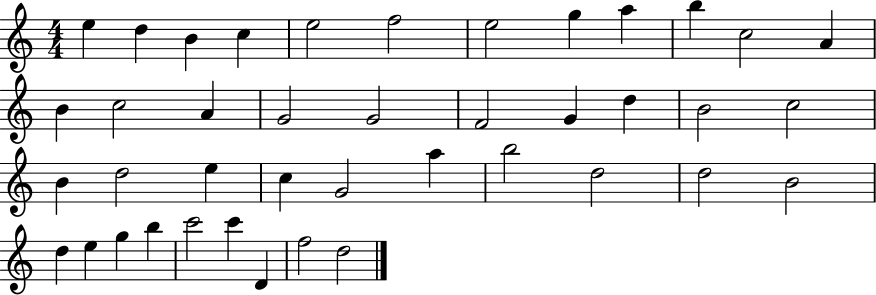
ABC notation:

X:1
T:
M:4/4
L:1/8
K:C
e2 d2 B2 c2 | e4 f4 | e4 g2 a2 | b2 c4 A2 |
B2 c4 A2 | G4 G4 | F4 G2 d2 | B4 c4 |
B2 d4 e2 | c2 G4 a2 | b4 d4 | d4 B4 |
d2 e2 g2 b2 | c'4 c'2 D2 | f4 d4 |]